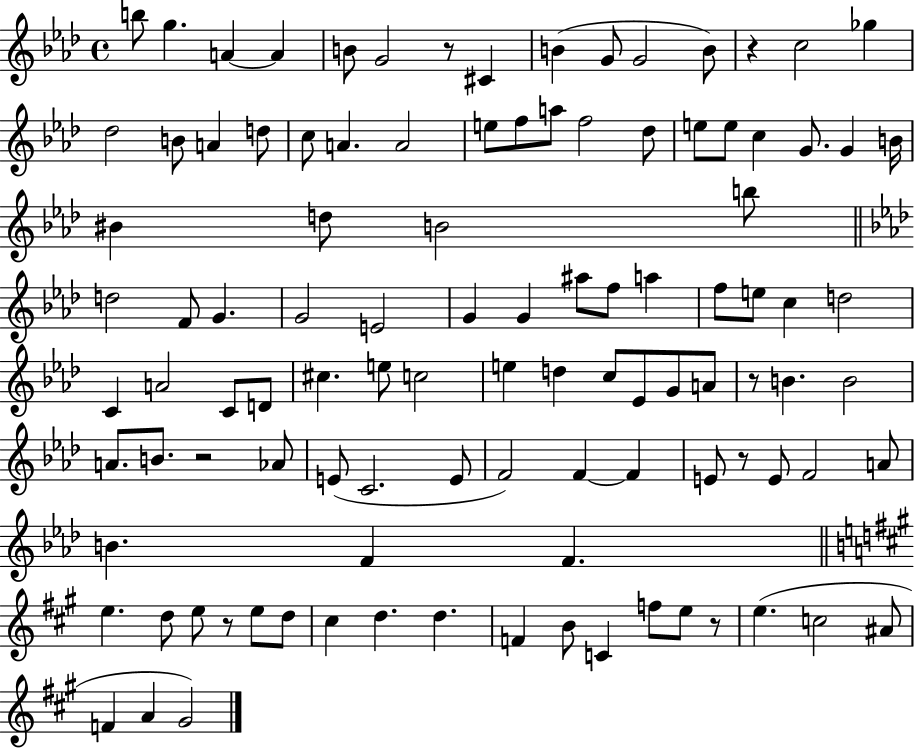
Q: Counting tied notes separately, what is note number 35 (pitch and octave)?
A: B5